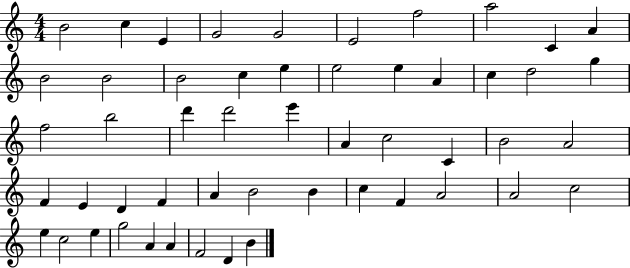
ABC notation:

X:1
T:
M:4/4
L:1/8
K:C
B4 c2 E2 | G4 G4 | E4 f4 | a4 C2 A2 |
B4 B4 | B4 c2 e2 | e4 e2 A2 | c2 d4 g2 |
f4 b4 | d'2 d'4 e'2 | A2 c4 C2 | B4 A4 |
F2 E2 D2 F2 | A2 B4 B2 | c2 F2 A4 | A4 c4 |
e2 c4 e2 | g4 A2 A2 | F4 D2 B2 |]